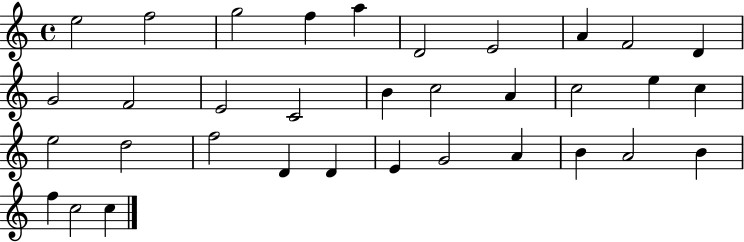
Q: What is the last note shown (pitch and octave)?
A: C5